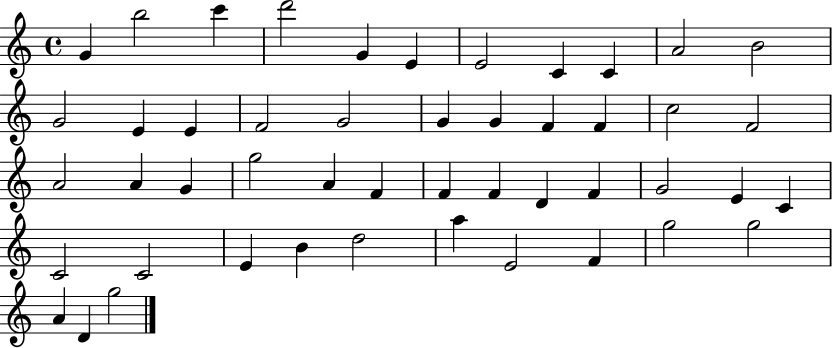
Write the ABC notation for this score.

X:1
T:
M:C
L:1/8
K:C
G2 b4 c'2 | d'4 G2 E2 | E4 C2 C2 | A4 B4 |
G4 E2 E2 | F4 G4 | G2 G2 F2 F2 | c4 F4 |
A4 A2 G2 | g4 A2 F2 | F2 F2 D2 F2 | G4 E2 C2 |
C4 C4 | E2 B2 d4 | a2 E4 F2 | g4 g4 |
A2 D2 g4 |]